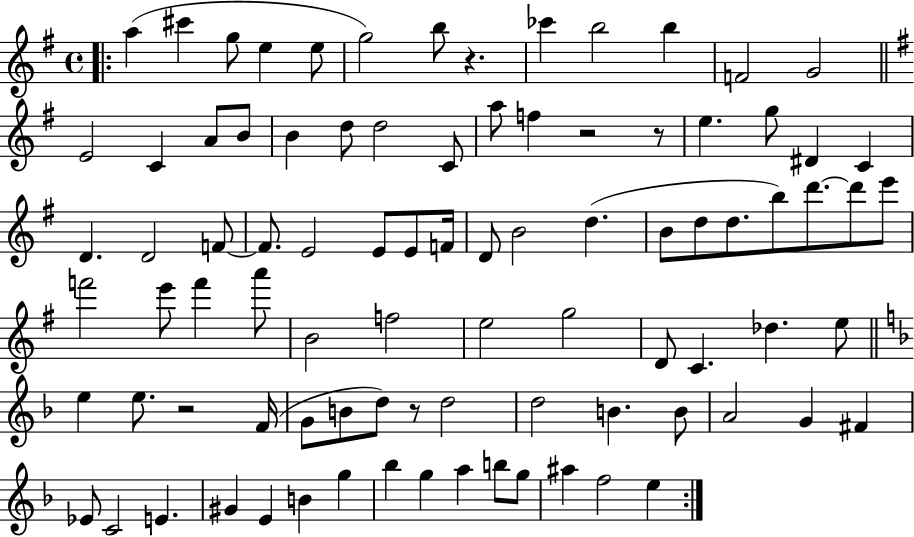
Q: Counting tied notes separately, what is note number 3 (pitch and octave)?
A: G5